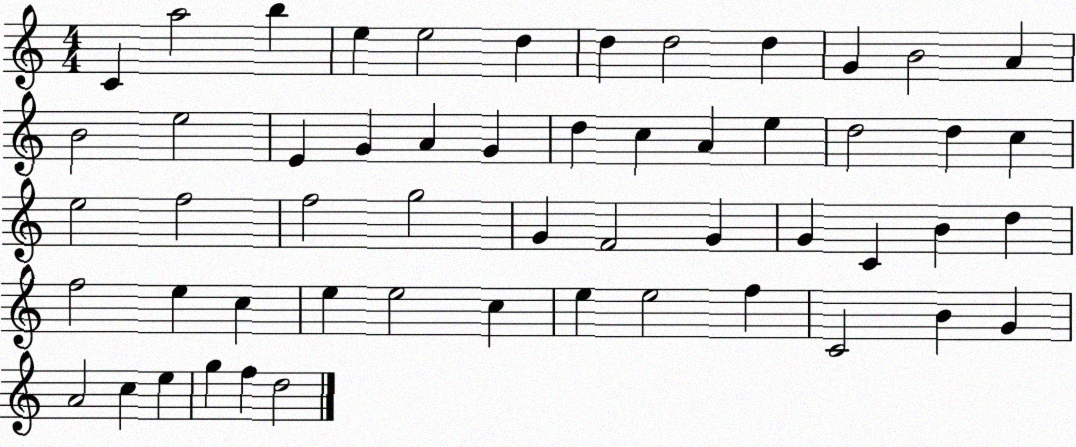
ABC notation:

X:1
T:
M:4/4
L:1/8
K:C
C2 a4 b2 | e2 e4 d2 | d2 d4 d2 | G2 B4 A2 |
B4 e4 | E2 G2 A2 G2 | d2 c2 A2 e2 | d4 d2 c2 |
e4 f4 | f4 g4 | G2 F4 G2 | G2 C2 B2 d2 |
f4 e2 c2 | e2 e4 c2 | e2 e4 f2 | C4 B2 G2 |
A4 c2 e2 | g2 f2 d4 |]